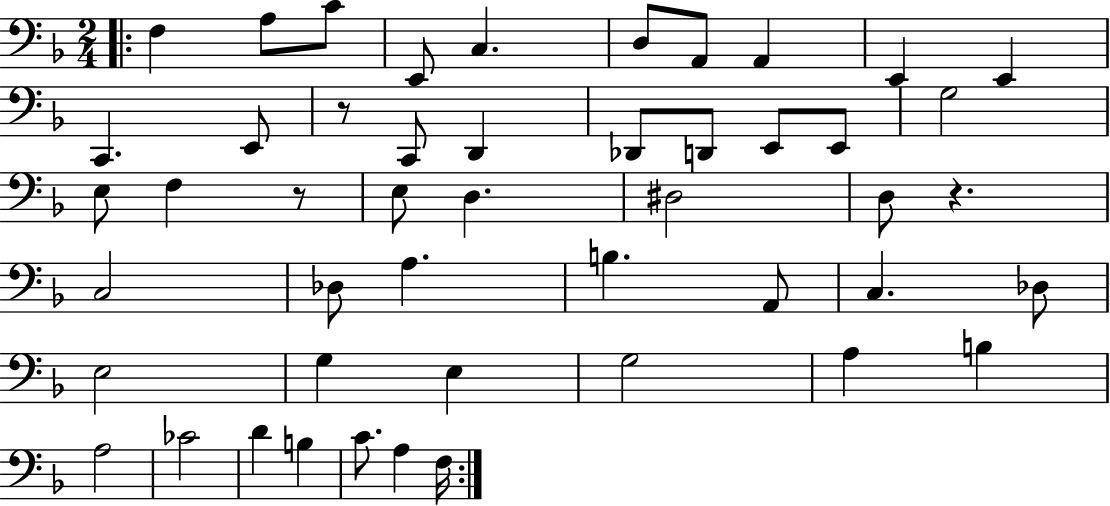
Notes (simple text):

F3/q A3/e C4/e E2/e C3/q. D3/e A2/e A2/q E2/q E2/q C2/q. E2/e R/e C2/e D2/q Db2/e D2/e E2/e E2/e G3/h E3/e F3/q R/e E3/e D3/q. D#3/h D3/e R/q. C3/h Db3/e A3/q. B3/q. A2/e C3/q. Db3/e E3/h G3/q E3/q G3/h A3/q B3/q A3/h Cb4/h D4/q B3/q C4/e. A3/q F3/s